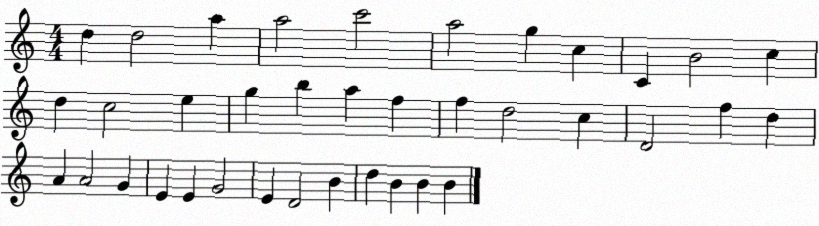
X:1
T:
M:4/4
L:1/8
K:C
d2 d4 a2 | a4 c'4 | a4 g2 c2 | C2 B4 c2 |
d2 c4 e2 | g2 b2 a2 f2 | f2 d4 c2 | D4 f2 d2 |
A2 A4 G2 | E2 E2 G4 | E2 D4 B2 | d2 B2 B2 B2 |]